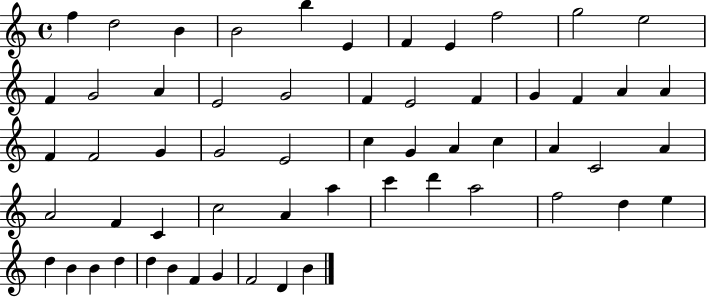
{
  \clef treble
  \time 4/4
  \defaultTimeSignature
  \key c \major
  f''4 d''2 b'4 | b'2 b''4 e'4 | f'4 e'4 f''2 | g''2 e''2 | \break f'4 g'2 a'4 | e'2 g'2 | f'4 e'2 f'4 | g'4 f'4 a'4 a'4 | \break f'4 f'2 g'4 | g'2 e'2 | c''4 g'4 a'4 c''4 | a'4 c'2 a'4 | \break a'2 f'4 c'4 | c''2 a'4 a''4 | c'''4 d'''4 a''2 | f''2 d''4 e''4 | \break d''4 b'4 b'4 d''4 | d''4 b'4 f'4 g'4 | f'2 d'4 b'4 | \bar "|."
}